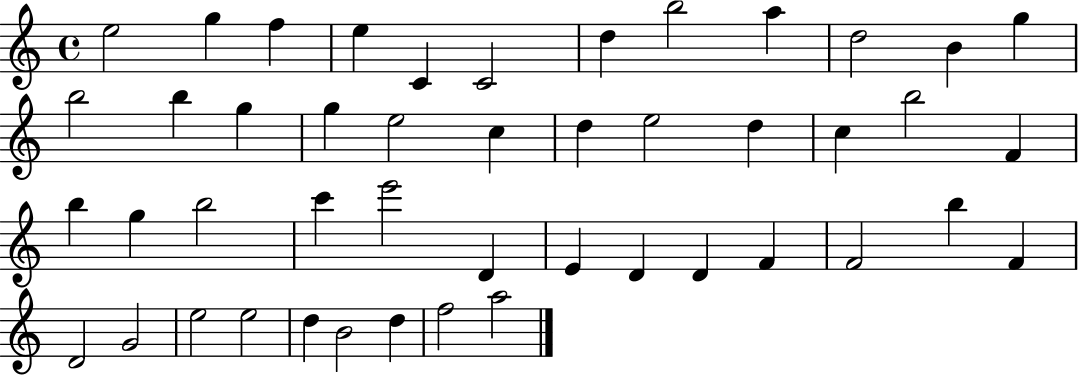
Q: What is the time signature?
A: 4/4